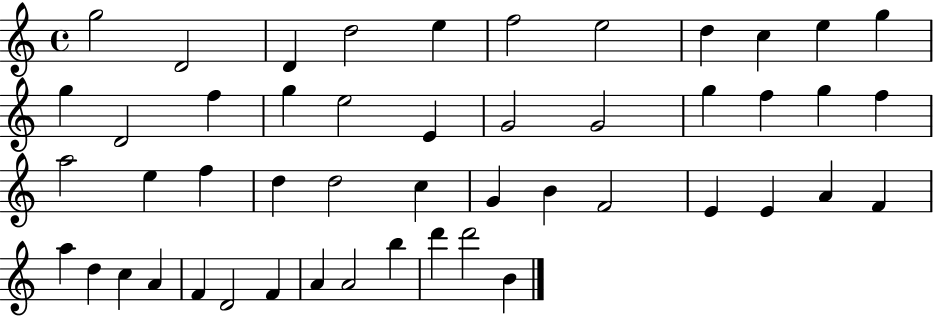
G5/h D4/h D4/q D5/h E5/q F5/h E5/h D5/q C5/q E5/q G5/q G5/q D4/h F5/q G5/q E5/h E4/q G4/h G4/h G5/q F5/q G5/q F5/q A5/h E5/q F5/q D5/q D5/h C5/q G4/q B4/q F4/h E4/q E4/q A4/q F4/q A5/q D5/q C5/q A4/q F4/q D4/h F4/q A4/q A4/h B5/q D6/q D6/h B4/q